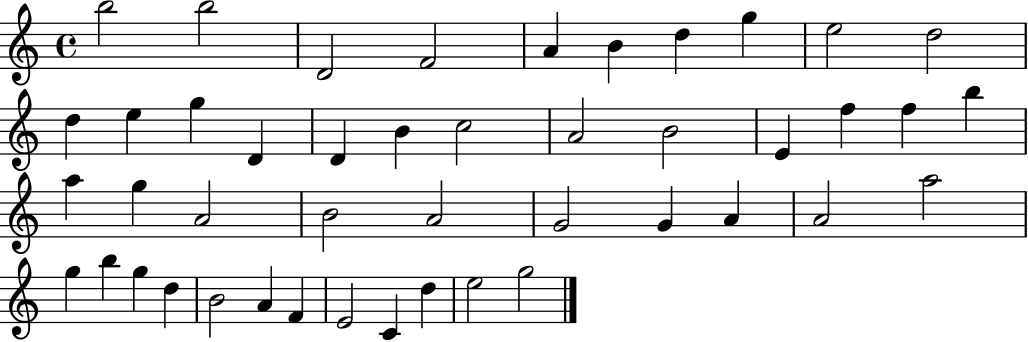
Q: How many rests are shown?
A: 0